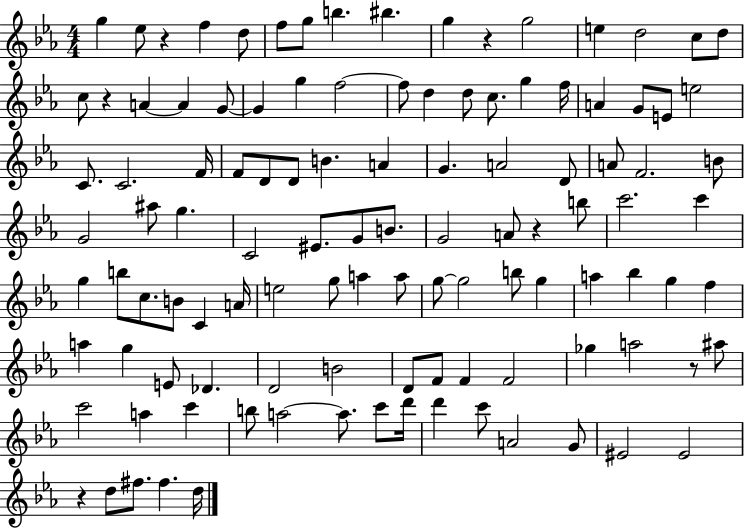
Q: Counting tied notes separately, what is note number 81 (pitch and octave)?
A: B4